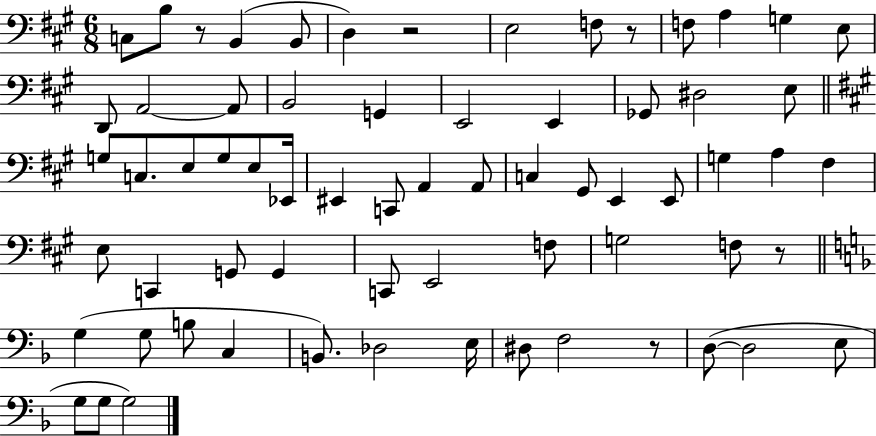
C3/e B3/e R/e B2/q B2/e D3/q R/h E3/h F3/e R/e F3/e A3/q G3/q E3/e D2/e A2/h A2/e B2/h G2/q E2/h E2/q Gb2/e D#3/h E3/e G3/e C3/e. E3/e G3/e E3/e Eb2/s E#2/q C2/e A2/q A2/e C3/q G#2/e E2/q E2/e G3/q A3/q F#3/q E3/e C2/q G2/e G2/q C2/e E2/h F3/e G3/h F3/e R/e G3/q G3/e B3/e C3/q B2/e. Db3/h E3/s D#3/e F3/h R/e D3/e D3/h E3/e G3/e G3/e G3/h